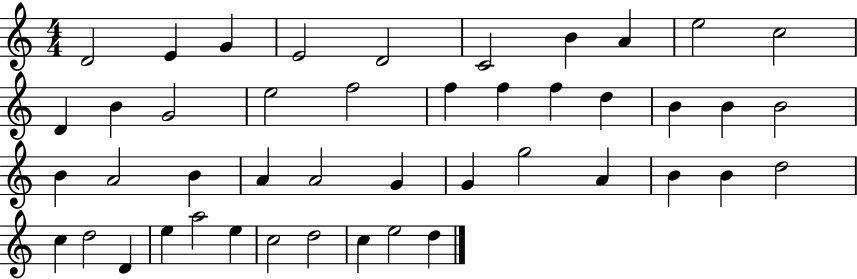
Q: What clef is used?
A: treble